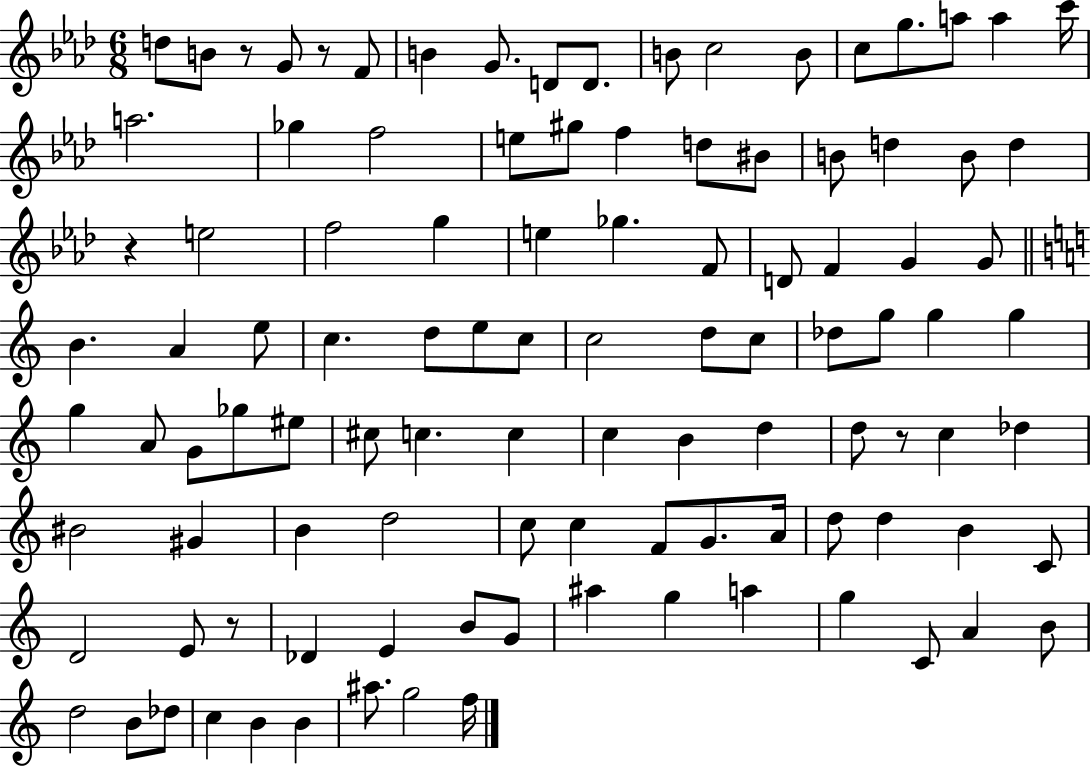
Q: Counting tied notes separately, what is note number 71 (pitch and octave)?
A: C5